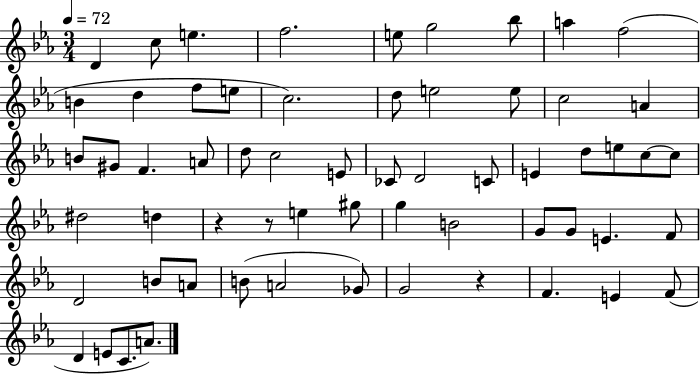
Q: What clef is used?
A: treble